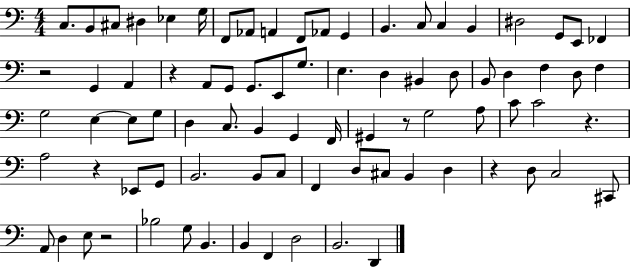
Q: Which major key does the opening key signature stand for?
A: C major